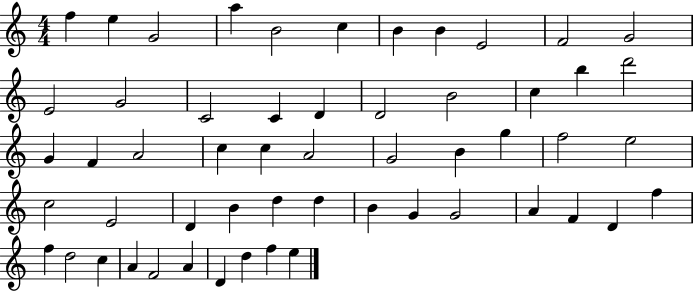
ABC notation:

X:1
T:
M:4/4
L:1/8
K:C
f2 e2 G4 | a2 B4 c2 | B2 B2 E4 | F4 G4 |
E4 G4 | C4 C2 D2 | D4 B4 | c2 b2 d'4 |
G2 F2 A4 | c2 c2 A4 | G4 B2 g2 | f4 e4 |
c4 E4 | D2 B2 d2 d2 | B2 G2 G4 | A2 F2 D2 f2 |
f2 d4 c2 | A2 F4 A2 | D2 d2 f2 e2 |]